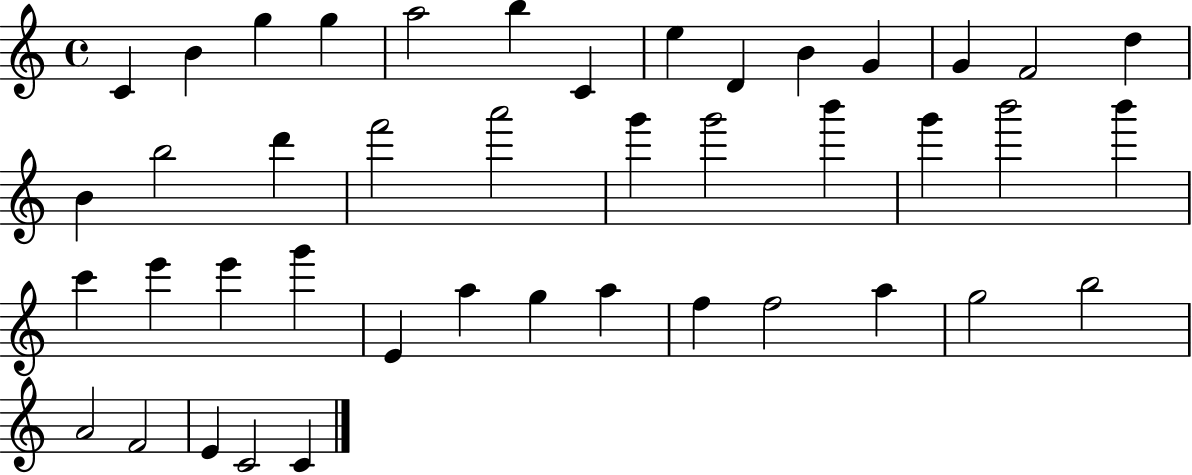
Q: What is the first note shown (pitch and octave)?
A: C4